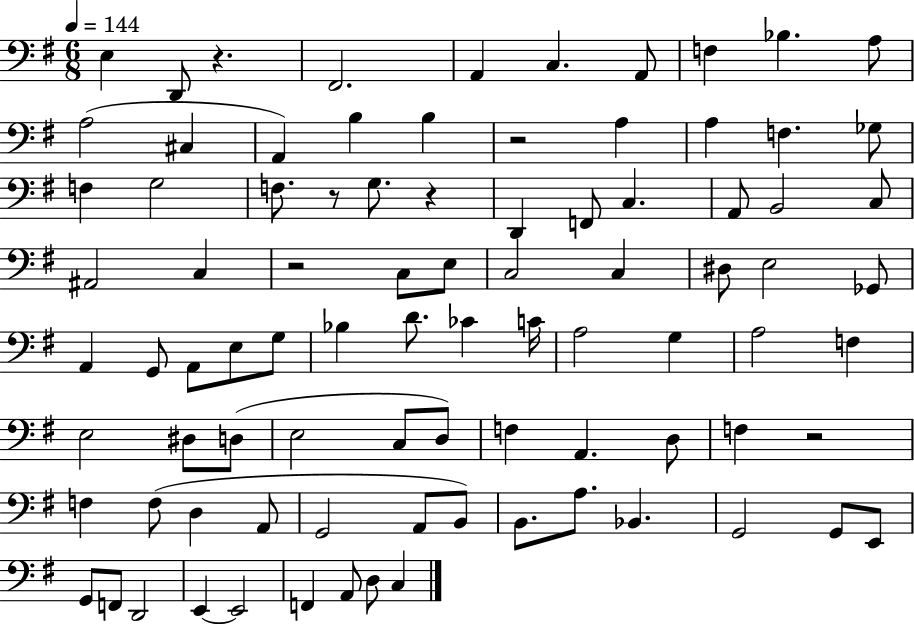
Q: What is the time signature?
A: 6/8